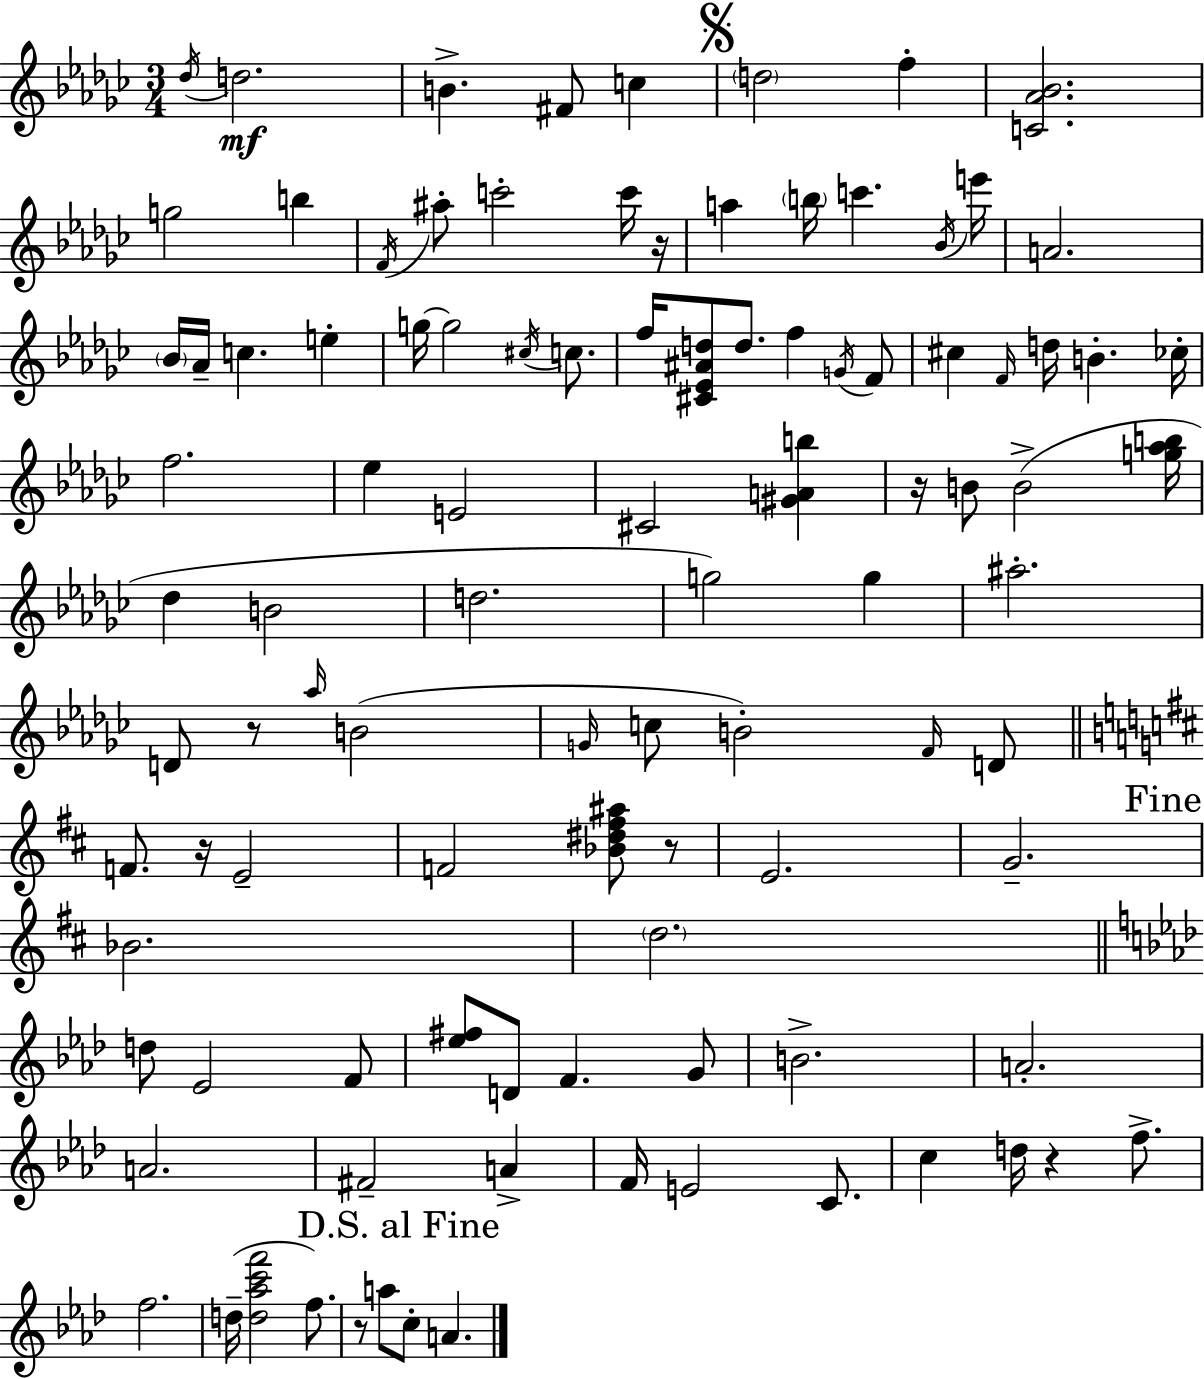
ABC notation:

X:1
T:
M:3/4
L:1/8
K:Ebm
{/d/2} !mf!=d6 | !accent!=B3 ^F =c2 !segno!| =d4 .f2 | [=CAB]6 |
=g4 =b2 | {/F/2} .^a .=c'4 =c'/2 z/2 | =a2 =b/2 =c'3 {/_B/2} =e'/2 | =A6 |
B/2 !tenuto!A/2 =c3 .=e2 | =g/2- =g4 {/^c/2} =c3/2 | f/2 [^CE^A=d] =d3/2 f2 {/=G/2} F | ^c2 {F/2} =d/2 .=B3 ._c/2 |
f6 | e2 =E4 | ^C4 [^G=A=b]2 | z/2 =B (!accent!=B4 [=ga=b]/2 |
d2 =B4 | =d6 | =g4) =g2 | .^a6 |
=D z {a/2} (=B4 | {=G/2} =c .=B4) {F/2} =D ||
K:D
=F3/2 z/2 !tenuto!E4 | =F4 [_B^d^f^a] z | E6 | !tenuto!G6 "^Fine"|
_B6 | d6 ||
K:Ab
=d E4 F | [e^f] =D =F3 G | !accent!=B6 | .=A6 |
=A6 | !tenuto!^F4 !accent!=A2 | F/2 =E4 C3/2 | c2 =d/2 z2 !accent!f3/2 |
f6 | (!tenuto!=d/2 [=dac'f']4 f3/2) | z =a .c =A3 "^D.S. al Fine"|]